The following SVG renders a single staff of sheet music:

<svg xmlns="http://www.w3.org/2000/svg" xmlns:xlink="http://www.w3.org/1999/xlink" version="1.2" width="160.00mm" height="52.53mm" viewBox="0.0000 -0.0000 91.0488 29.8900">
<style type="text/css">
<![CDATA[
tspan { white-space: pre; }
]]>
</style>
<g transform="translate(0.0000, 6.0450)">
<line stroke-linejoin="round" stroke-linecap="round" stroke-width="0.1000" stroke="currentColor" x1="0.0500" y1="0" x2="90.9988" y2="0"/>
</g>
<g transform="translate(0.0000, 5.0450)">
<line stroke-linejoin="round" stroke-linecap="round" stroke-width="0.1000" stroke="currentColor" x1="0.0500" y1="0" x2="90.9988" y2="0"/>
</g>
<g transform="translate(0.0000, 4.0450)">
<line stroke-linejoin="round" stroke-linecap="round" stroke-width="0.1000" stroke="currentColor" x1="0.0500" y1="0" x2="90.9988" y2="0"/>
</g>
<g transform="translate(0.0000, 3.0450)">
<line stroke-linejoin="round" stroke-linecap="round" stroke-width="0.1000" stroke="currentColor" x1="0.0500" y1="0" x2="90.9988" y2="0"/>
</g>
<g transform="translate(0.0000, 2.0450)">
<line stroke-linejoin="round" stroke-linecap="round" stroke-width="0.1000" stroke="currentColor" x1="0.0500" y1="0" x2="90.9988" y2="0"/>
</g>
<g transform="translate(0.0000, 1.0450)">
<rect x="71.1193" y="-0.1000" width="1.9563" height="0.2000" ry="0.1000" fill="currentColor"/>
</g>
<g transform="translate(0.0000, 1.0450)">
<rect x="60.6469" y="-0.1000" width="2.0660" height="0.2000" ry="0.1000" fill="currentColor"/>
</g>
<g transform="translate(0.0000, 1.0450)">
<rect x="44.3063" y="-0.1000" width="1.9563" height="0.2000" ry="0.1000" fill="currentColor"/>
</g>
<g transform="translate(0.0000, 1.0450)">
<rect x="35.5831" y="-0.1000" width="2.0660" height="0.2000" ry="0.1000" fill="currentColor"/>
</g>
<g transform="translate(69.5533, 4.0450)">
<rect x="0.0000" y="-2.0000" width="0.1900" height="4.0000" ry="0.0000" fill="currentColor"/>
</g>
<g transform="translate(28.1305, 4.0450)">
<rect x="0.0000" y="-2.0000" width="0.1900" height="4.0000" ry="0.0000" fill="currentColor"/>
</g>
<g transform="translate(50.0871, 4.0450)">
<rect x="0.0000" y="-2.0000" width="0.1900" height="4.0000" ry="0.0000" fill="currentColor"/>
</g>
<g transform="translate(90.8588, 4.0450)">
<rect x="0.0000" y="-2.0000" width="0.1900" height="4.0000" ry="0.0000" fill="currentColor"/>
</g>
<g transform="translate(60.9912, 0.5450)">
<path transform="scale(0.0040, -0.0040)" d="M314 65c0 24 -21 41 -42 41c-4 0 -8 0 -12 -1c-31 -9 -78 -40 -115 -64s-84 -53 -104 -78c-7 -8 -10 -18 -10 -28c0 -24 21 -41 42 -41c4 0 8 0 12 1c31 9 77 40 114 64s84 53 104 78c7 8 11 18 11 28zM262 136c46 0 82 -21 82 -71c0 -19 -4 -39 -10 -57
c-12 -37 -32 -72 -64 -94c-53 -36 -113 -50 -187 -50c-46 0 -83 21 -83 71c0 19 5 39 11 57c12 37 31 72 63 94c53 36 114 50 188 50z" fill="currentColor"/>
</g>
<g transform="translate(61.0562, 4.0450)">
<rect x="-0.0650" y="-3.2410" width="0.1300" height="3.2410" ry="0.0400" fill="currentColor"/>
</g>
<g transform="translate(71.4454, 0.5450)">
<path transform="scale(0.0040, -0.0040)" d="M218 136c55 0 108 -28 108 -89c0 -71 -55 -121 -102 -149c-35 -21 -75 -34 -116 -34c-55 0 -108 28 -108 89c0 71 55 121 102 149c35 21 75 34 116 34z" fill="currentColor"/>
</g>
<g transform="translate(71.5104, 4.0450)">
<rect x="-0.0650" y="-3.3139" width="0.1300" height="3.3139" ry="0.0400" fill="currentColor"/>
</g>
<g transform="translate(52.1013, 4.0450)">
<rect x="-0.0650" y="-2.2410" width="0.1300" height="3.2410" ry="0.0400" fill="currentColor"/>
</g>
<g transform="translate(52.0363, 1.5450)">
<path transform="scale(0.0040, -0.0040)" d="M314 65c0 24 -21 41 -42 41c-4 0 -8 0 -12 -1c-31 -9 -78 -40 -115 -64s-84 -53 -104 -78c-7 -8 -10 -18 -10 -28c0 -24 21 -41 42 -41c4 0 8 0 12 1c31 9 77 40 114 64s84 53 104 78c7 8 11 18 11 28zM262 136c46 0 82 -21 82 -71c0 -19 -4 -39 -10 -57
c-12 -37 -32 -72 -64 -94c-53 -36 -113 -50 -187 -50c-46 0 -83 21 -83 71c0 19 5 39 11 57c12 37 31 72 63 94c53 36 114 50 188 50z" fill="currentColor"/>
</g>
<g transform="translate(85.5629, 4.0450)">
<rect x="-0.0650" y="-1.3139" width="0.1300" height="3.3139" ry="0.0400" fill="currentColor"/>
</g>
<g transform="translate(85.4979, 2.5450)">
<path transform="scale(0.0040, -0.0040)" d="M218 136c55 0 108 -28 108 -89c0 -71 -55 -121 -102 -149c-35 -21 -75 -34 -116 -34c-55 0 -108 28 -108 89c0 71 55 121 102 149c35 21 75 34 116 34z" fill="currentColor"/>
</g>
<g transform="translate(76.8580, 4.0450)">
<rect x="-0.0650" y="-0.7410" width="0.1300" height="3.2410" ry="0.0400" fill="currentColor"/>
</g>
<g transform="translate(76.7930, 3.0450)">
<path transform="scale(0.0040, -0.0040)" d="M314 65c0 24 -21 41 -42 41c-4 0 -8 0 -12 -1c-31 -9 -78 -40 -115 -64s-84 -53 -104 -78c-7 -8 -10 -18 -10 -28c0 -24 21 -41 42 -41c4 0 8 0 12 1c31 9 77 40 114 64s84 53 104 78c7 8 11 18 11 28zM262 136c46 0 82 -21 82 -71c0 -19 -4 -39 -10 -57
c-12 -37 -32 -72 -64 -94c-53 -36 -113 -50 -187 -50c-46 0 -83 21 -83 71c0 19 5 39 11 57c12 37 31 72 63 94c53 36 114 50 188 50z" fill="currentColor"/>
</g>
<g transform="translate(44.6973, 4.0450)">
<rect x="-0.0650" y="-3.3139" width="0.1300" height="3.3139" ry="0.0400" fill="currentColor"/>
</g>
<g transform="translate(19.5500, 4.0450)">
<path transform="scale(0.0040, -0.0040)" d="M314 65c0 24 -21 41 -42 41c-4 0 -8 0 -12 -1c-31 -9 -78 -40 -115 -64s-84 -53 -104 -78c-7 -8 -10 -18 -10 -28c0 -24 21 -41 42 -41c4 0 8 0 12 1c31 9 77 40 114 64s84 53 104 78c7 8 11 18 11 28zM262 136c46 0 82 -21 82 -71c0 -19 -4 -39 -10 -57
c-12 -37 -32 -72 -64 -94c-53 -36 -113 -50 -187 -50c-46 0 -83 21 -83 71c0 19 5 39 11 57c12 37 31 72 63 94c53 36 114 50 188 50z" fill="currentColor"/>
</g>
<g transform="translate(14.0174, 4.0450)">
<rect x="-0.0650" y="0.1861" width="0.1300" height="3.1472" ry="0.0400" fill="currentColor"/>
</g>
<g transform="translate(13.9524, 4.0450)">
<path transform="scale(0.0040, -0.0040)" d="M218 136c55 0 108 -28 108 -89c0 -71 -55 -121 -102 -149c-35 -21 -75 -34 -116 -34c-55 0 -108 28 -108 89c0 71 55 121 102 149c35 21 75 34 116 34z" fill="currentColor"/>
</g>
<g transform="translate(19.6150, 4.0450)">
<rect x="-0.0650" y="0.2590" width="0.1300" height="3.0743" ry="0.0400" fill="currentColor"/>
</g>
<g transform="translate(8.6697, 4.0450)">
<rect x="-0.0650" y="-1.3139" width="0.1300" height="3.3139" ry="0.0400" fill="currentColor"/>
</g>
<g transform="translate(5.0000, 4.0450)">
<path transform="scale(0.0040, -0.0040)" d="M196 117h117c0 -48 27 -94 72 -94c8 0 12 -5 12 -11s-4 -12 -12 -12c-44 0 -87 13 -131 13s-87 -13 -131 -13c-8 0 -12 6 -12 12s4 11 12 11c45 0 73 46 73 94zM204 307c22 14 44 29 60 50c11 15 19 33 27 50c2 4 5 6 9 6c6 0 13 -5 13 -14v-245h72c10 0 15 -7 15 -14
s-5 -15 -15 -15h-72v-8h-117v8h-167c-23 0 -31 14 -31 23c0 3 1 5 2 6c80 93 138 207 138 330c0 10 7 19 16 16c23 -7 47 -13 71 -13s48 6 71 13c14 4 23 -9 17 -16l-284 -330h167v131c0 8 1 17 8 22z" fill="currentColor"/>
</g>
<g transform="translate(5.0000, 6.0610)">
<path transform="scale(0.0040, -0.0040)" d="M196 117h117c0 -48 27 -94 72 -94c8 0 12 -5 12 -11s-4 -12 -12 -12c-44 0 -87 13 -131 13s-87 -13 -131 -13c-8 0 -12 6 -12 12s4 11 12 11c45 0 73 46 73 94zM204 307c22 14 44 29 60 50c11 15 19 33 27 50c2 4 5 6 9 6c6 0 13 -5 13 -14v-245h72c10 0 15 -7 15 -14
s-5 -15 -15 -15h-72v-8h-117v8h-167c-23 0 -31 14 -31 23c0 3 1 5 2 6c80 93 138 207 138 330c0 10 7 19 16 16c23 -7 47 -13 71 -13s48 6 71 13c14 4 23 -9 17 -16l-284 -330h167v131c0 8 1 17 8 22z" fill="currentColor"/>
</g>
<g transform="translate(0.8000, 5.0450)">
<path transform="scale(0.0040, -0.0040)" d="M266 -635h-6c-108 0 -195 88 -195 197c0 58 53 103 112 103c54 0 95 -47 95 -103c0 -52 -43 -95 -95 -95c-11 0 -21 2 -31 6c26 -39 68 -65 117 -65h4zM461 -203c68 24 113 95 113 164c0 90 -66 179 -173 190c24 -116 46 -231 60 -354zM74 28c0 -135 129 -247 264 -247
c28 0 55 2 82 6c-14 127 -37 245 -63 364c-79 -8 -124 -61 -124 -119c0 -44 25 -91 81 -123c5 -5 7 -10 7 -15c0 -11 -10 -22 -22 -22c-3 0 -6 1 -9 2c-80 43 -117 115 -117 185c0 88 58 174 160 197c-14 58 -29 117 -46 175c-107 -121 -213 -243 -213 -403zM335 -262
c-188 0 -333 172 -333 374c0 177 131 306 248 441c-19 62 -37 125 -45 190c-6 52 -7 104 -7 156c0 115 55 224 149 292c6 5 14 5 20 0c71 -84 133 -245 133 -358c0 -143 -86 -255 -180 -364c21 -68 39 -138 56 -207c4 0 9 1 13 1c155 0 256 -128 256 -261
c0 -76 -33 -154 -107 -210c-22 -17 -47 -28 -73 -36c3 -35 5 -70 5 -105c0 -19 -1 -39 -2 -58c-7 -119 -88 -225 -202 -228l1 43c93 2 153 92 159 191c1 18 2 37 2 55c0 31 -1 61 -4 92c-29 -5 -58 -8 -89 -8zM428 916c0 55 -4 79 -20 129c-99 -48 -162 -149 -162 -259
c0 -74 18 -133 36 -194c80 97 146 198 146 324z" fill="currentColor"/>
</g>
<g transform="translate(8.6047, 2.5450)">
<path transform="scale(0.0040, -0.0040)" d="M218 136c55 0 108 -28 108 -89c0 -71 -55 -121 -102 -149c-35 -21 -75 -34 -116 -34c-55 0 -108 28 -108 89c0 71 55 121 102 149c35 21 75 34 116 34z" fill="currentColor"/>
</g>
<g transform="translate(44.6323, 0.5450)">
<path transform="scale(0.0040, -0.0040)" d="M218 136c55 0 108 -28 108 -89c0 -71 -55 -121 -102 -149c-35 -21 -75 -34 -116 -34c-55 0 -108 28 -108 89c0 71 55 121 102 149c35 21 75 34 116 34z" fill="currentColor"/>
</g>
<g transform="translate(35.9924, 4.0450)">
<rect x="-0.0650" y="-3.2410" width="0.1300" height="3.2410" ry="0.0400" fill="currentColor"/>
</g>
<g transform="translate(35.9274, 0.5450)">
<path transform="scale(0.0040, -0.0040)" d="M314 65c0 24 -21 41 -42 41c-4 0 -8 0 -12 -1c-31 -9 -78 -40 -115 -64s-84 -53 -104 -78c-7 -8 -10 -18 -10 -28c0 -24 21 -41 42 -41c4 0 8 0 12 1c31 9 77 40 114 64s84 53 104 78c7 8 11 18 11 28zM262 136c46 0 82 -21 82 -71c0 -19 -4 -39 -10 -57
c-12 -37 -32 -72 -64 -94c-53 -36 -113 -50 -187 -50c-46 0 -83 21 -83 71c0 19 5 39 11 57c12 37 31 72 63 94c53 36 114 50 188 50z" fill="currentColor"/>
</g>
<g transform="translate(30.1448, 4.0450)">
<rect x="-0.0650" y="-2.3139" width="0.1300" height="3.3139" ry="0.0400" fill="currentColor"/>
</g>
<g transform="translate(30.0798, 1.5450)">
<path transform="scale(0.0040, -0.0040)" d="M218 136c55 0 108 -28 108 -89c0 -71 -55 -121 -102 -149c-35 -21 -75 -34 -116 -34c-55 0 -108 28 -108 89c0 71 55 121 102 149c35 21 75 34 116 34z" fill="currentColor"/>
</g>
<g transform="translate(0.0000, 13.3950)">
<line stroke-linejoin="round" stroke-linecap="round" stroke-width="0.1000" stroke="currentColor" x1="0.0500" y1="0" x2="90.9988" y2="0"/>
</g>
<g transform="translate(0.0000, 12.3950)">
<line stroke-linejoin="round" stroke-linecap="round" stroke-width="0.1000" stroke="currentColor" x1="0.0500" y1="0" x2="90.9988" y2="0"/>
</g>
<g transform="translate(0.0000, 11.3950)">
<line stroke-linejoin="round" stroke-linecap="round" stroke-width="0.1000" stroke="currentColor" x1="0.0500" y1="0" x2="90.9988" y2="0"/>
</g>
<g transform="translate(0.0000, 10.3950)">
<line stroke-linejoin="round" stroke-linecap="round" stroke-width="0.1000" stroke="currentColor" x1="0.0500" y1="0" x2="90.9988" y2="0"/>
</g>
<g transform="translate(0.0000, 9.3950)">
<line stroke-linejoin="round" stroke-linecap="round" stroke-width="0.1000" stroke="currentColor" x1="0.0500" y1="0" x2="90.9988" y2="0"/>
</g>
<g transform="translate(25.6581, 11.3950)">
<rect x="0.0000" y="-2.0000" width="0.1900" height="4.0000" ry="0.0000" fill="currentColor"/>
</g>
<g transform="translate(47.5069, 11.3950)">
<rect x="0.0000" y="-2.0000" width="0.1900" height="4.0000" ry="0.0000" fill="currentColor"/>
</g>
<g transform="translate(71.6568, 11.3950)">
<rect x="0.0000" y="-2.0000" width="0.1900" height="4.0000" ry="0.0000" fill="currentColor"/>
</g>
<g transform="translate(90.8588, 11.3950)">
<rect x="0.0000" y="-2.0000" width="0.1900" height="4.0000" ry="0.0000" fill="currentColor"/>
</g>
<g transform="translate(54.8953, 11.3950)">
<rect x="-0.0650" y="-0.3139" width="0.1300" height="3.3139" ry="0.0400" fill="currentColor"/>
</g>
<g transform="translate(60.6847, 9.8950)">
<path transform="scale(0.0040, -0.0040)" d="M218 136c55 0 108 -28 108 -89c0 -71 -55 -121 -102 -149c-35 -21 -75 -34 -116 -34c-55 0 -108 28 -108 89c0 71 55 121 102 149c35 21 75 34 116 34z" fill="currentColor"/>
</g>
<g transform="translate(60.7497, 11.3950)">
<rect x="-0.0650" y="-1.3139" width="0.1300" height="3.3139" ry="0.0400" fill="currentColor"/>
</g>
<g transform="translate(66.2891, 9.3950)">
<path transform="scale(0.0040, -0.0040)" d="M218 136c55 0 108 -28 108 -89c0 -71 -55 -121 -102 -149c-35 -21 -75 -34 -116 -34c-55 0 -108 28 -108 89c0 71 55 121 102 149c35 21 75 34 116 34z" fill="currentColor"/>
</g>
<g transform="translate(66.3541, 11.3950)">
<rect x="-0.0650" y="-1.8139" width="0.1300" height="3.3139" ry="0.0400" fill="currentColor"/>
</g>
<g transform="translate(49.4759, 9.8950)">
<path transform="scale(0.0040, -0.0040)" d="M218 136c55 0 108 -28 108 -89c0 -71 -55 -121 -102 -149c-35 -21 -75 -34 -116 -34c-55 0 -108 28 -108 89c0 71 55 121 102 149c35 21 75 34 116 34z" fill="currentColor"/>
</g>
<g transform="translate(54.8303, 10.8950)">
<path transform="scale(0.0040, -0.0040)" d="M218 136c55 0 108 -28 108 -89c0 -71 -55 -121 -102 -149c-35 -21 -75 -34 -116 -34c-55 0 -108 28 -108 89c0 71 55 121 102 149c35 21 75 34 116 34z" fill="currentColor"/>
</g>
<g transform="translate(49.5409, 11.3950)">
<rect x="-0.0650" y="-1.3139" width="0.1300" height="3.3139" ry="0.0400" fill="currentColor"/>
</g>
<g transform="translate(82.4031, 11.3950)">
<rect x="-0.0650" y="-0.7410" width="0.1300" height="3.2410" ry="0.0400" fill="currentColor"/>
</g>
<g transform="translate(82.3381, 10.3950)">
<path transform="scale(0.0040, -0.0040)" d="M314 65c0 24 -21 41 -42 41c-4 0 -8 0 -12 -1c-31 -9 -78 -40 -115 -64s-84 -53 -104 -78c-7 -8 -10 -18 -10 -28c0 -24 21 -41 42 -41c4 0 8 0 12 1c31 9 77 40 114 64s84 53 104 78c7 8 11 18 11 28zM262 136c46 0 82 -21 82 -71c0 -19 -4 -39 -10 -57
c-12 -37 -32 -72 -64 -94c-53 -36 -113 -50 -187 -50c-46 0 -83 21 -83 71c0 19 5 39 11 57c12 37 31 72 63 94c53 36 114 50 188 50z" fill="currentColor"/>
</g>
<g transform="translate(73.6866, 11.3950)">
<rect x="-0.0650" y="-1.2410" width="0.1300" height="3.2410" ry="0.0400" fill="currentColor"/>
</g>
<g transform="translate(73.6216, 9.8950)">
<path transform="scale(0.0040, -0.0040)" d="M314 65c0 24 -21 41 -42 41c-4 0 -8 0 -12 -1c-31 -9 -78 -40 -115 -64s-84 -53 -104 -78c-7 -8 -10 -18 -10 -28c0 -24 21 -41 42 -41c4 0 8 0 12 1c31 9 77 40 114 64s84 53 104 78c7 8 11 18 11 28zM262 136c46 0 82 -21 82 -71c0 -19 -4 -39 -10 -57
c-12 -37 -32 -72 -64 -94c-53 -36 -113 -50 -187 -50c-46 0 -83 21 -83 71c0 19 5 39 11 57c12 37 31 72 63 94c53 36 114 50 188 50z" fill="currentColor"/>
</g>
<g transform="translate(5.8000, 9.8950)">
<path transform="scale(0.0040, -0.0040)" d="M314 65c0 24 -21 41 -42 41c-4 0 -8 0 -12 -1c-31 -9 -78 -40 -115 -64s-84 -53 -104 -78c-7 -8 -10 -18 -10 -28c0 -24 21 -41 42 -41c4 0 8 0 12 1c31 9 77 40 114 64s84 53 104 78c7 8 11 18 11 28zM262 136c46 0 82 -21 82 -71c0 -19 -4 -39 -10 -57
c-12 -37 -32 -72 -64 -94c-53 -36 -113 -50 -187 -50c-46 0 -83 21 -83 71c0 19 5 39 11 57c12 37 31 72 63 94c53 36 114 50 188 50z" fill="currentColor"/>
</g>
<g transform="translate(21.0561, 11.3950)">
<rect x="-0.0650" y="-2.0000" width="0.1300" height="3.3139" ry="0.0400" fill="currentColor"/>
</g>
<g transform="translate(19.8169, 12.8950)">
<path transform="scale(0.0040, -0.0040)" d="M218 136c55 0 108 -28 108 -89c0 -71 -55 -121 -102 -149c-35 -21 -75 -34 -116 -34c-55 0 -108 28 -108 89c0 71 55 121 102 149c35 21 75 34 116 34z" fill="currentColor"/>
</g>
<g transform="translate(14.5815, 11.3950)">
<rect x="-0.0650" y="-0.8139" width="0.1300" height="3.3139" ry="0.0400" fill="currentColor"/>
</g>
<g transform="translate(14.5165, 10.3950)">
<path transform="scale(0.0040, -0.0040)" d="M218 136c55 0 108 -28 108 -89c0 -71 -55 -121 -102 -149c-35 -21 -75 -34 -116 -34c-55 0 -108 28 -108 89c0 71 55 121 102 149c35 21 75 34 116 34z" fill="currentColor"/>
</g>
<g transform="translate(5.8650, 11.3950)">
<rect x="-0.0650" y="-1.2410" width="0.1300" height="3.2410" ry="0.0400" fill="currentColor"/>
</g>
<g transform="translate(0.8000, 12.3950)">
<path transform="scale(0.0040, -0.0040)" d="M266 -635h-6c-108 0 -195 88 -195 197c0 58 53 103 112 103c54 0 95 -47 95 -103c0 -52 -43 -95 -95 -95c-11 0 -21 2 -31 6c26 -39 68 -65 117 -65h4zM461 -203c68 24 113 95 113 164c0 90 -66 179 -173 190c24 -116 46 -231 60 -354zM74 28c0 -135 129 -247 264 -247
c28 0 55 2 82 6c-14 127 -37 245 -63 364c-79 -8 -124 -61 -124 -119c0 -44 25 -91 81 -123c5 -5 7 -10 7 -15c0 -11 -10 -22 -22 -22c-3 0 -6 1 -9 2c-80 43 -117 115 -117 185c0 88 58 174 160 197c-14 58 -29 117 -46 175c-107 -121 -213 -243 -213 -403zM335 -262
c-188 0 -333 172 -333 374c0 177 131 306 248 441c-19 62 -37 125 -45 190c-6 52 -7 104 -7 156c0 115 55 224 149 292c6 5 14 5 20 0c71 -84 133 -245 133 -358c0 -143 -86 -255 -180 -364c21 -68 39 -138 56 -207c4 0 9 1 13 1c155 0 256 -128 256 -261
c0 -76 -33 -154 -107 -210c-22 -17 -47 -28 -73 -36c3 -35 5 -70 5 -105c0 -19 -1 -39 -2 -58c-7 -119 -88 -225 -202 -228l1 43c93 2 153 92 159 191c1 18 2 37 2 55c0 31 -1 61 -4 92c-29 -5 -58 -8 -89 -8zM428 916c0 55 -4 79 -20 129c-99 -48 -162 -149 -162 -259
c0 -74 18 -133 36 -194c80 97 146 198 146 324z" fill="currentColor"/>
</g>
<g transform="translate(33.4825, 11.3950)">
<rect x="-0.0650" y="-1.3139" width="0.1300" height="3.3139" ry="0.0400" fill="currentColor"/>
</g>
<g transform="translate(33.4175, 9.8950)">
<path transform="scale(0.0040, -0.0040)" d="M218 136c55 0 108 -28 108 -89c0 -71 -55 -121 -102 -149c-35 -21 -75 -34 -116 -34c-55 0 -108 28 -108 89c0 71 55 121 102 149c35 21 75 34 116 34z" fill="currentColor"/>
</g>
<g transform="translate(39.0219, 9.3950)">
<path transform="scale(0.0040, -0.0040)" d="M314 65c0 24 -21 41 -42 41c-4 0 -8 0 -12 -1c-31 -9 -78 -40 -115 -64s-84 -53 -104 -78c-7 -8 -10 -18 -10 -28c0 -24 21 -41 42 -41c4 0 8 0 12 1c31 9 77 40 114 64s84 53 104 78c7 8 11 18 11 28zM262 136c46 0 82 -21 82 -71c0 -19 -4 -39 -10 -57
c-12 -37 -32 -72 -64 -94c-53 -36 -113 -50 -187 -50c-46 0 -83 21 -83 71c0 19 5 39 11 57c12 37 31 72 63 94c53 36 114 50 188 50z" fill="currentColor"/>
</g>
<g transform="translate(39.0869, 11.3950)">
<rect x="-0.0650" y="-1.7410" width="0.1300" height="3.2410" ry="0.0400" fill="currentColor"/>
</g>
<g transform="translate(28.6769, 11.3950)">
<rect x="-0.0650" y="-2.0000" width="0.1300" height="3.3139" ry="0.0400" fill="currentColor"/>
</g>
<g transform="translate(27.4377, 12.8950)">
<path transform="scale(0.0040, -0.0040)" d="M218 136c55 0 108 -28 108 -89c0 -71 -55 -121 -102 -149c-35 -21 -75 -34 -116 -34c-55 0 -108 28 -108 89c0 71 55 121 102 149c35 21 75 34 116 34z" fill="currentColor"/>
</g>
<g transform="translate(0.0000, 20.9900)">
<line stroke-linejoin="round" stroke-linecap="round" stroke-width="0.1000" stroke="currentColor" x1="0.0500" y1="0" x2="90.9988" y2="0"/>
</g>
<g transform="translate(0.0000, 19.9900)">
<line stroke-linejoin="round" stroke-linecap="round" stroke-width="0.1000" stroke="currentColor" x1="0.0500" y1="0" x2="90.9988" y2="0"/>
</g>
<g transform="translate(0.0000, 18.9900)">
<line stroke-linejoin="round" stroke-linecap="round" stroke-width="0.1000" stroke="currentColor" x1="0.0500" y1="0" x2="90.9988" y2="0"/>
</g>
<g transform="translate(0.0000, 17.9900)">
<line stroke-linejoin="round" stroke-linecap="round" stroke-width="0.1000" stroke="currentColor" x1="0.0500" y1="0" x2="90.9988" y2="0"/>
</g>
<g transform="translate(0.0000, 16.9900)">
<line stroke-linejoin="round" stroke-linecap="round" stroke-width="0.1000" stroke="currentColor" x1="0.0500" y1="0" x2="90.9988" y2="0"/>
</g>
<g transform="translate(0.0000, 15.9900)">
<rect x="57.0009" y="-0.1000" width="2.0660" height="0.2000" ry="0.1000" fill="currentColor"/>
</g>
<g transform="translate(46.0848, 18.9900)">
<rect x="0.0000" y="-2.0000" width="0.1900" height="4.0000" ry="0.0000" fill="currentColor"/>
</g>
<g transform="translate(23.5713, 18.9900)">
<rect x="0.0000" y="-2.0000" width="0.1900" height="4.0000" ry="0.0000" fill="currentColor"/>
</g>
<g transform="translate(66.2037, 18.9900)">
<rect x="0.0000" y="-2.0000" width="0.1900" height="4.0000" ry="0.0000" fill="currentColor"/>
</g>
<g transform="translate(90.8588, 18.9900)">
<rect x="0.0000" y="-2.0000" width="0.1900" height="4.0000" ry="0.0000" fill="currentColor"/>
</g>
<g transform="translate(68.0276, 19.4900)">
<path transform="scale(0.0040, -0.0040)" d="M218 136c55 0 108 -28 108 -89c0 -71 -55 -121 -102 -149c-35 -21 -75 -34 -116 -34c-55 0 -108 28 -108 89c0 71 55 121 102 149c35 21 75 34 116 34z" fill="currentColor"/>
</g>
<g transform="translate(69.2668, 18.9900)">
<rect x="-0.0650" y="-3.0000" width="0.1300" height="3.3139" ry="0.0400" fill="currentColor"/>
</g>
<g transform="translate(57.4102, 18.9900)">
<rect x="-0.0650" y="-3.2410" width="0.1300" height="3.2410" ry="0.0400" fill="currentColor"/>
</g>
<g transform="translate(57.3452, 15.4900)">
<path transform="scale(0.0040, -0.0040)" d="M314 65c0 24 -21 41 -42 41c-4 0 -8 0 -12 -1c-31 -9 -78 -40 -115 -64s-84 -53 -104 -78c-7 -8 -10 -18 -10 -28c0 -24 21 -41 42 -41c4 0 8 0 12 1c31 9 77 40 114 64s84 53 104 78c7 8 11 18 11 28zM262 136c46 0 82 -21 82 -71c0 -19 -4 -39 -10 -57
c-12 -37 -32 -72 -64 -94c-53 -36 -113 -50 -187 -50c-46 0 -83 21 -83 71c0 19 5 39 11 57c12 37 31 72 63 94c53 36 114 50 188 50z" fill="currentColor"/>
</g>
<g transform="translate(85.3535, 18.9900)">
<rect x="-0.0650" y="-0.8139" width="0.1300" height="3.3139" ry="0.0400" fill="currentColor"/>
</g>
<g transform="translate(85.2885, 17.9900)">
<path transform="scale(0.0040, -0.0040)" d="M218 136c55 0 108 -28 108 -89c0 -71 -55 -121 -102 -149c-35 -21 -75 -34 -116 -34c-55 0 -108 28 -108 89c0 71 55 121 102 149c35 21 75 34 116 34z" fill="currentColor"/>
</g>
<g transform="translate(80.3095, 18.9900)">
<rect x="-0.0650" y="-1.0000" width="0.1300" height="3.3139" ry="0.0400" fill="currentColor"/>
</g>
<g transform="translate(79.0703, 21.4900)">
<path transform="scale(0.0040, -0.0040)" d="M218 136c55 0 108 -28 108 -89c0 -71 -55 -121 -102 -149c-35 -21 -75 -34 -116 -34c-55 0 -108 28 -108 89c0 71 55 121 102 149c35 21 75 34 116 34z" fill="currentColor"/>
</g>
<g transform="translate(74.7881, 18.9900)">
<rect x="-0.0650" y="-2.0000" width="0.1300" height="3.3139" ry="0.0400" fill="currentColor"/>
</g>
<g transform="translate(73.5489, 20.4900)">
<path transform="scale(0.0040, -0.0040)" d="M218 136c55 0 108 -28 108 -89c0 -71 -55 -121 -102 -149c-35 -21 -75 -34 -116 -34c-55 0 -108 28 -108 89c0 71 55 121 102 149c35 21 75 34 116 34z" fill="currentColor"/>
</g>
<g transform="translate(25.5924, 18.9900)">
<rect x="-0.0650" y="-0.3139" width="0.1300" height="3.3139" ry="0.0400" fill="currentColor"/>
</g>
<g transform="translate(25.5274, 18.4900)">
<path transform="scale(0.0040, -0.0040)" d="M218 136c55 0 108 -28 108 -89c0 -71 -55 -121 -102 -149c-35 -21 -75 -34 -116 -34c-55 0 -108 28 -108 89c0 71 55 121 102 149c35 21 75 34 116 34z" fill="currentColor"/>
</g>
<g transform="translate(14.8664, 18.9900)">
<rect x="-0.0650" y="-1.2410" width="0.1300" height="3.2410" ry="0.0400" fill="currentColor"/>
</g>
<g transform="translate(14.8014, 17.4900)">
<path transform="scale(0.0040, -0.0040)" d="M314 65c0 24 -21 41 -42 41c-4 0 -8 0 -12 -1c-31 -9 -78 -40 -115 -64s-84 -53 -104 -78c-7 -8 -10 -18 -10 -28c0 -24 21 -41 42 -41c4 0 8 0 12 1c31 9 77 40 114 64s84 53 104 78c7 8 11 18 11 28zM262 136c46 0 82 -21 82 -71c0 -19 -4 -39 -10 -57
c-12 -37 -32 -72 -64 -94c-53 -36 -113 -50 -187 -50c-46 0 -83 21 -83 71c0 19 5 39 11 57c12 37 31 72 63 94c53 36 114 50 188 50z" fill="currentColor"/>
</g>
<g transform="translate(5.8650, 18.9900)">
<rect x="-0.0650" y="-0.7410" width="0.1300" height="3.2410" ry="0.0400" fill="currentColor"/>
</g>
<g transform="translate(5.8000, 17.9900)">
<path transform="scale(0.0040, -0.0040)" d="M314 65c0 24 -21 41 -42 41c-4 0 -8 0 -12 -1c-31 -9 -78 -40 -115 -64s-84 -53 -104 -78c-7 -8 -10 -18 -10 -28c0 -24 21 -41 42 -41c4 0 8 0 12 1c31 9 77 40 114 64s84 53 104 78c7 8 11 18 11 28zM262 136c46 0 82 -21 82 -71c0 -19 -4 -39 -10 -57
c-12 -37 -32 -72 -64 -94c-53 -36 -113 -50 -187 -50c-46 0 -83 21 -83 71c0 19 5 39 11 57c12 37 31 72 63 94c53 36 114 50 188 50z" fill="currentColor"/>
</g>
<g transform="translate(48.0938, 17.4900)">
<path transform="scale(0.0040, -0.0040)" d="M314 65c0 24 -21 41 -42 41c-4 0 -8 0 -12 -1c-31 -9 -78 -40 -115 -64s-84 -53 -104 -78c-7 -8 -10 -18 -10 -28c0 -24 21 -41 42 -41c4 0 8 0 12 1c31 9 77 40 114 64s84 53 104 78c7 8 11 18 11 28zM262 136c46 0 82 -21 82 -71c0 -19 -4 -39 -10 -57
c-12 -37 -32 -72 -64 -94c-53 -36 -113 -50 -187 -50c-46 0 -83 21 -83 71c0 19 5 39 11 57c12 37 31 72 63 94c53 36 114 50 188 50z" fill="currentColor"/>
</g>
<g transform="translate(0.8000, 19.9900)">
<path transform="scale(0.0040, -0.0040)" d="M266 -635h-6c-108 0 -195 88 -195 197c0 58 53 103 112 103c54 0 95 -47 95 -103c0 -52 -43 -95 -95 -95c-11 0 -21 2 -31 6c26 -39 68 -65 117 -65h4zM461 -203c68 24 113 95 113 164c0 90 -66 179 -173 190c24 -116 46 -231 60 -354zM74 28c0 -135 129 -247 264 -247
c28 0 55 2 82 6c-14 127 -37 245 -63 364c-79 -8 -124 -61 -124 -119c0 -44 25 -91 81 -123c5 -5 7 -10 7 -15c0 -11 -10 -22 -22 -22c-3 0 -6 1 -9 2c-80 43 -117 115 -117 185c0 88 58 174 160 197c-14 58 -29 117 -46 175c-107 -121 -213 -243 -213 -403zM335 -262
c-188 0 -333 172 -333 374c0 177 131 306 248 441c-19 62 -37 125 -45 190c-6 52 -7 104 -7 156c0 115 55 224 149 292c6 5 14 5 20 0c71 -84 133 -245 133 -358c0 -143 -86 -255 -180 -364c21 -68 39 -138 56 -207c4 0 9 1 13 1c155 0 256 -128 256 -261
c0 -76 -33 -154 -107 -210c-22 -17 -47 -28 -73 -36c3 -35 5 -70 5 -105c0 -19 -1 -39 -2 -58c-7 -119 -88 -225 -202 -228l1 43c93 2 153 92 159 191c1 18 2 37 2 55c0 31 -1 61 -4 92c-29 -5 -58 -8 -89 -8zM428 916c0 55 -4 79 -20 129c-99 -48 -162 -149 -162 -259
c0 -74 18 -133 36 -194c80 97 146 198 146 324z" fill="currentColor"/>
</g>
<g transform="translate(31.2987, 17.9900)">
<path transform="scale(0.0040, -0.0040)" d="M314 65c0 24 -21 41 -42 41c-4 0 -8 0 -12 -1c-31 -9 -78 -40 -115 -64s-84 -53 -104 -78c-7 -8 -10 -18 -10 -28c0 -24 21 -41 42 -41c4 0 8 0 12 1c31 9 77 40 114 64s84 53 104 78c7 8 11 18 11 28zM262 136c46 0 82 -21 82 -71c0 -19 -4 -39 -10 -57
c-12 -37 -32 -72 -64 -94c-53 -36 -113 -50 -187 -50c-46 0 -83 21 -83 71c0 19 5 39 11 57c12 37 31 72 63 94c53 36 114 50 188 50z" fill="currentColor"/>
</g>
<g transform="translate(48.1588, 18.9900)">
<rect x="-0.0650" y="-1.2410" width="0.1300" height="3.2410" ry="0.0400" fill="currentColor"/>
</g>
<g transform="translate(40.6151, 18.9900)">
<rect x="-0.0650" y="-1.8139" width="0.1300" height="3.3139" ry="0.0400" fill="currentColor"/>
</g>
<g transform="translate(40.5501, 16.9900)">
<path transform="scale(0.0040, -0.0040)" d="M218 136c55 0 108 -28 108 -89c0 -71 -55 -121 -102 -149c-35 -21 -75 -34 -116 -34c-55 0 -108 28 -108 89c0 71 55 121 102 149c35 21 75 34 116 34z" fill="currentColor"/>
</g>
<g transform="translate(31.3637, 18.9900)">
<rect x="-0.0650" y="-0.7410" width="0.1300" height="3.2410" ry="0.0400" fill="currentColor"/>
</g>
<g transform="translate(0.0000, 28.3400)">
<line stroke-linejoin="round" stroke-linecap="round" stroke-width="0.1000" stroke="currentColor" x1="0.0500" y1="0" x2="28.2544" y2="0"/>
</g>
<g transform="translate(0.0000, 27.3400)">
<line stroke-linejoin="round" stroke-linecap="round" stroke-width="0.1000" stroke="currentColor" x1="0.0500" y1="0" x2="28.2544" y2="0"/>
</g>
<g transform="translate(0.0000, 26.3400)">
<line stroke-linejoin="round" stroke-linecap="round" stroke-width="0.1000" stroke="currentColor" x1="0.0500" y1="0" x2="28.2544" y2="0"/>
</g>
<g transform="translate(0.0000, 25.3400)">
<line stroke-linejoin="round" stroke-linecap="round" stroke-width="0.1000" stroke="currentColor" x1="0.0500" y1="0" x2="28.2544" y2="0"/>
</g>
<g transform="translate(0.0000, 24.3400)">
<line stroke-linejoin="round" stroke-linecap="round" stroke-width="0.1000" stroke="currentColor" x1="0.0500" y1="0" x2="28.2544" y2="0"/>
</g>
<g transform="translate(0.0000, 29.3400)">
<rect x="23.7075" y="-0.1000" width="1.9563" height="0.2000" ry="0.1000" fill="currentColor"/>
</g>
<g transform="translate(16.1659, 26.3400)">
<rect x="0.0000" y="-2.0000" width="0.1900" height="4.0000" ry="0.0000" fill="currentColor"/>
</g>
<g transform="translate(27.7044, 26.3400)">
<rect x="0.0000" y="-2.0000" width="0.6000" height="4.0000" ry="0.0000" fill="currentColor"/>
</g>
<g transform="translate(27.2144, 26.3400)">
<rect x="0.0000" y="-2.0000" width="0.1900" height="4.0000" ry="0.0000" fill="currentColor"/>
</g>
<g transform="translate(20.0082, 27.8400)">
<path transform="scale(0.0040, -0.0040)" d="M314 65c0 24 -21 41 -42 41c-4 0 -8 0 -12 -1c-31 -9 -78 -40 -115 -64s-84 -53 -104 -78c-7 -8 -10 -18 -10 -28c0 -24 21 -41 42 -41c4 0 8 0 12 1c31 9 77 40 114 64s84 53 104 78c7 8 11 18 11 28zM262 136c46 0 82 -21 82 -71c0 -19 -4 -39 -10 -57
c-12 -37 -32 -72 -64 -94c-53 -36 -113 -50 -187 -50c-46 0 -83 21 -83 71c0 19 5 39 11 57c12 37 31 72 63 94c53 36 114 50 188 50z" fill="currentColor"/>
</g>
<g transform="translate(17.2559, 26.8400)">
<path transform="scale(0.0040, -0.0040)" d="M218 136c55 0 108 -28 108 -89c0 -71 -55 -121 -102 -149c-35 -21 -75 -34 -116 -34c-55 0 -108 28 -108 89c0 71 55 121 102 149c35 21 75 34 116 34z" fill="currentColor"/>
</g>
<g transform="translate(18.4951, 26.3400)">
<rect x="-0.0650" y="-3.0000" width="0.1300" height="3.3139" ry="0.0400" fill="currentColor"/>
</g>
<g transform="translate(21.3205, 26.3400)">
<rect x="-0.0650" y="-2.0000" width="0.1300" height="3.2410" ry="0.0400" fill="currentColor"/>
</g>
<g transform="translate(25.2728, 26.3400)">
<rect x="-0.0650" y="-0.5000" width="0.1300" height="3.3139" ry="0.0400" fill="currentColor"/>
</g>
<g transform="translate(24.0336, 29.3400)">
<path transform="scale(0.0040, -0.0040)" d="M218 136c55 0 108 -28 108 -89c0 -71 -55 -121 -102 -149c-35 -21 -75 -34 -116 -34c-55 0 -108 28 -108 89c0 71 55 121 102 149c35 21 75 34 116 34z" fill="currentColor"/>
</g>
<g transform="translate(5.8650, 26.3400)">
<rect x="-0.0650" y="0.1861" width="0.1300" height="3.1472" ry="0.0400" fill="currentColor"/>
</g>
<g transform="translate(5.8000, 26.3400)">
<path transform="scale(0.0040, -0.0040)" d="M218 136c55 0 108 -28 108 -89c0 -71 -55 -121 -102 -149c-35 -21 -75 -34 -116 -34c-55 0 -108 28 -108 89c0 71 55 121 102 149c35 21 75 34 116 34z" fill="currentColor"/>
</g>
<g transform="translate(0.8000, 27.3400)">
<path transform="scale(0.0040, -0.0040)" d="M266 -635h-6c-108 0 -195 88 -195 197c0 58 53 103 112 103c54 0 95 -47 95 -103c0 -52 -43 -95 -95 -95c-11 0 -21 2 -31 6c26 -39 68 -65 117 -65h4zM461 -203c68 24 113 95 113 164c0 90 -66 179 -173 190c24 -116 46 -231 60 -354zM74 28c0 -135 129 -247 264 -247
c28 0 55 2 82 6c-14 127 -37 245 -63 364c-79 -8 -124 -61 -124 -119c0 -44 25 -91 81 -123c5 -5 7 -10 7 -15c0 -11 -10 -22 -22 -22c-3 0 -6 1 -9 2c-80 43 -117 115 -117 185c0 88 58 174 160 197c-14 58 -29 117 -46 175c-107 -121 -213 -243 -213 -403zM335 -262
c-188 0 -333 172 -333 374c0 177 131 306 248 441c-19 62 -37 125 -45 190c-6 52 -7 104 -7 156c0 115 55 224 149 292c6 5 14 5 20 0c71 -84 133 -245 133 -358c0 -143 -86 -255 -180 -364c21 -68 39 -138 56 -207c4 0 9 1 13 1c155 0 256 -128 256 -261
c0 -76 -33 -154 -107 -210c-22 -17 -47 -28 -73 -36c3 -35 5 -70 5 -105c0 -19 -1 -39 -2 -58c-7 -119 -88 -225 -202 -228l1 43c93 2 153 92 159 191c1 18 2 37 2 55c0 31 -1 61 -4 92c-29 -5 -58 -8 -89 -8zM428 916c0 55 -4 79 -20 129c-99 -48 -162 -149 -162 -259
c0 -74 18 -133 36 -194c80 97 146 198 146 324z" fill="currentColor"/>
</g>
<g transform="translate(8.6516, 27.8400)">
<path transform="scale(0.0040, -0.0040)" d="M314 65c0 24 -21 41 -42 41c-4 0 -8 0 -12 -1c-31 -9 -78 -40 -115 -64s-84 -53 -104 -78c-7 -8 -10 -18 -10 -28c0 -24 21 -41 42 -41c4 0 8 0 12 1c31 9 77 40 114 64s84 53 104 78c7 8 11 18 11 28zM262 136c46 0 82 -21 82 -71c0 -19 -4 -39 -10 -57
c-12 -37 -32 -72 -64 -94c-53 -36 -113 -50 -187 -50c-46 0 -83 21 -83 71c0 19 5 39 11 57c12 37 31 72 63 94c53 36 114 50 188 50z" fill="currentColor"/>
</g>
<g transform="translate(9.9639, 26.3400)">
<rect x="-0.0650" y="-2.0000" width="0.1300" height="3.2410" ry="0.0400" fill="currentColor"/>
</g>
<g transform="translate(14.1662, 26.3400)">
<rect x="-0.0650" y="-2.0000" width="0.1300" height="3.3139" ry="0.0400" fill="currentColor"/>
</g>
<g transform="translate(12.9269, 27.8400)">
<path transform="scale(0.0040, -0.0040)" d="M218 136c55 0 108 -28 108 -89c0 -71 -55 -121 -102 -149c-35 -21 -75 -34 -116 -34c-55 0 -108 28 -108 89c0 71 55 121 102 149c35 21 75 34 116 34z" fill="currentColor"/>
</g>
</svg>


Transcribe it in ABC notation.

X:1
T:
M:4/4
L:1/8
K:C
e2 B2 B4 | g2 b4 b2 | g4 b4 | b2 d4 e2 |
e4 d2 F2 | F2 e2 f4 | e2 c2 e2 f2 | e4 d4 |
d4 e4 | c2 d4 f2 | e4 b4 | A2 F2 D2 d2 |
B2 F4 F2 | A2 F4 C2 |]